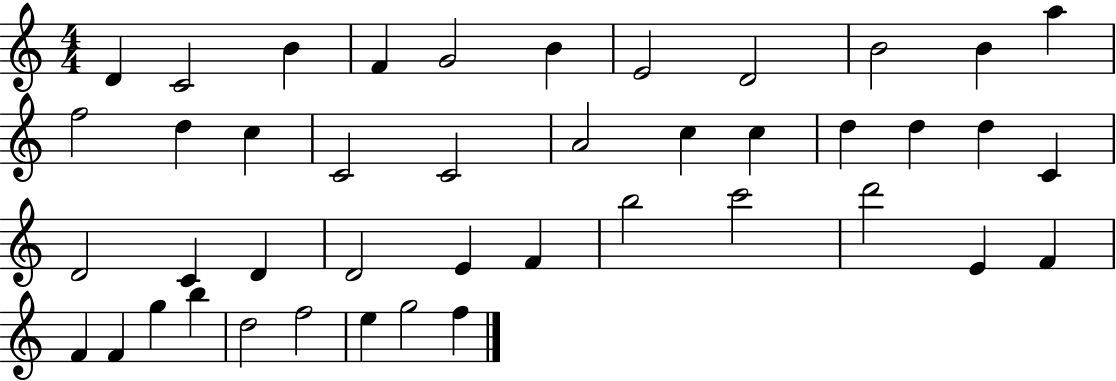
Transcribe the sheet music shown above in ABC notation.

X:1
T:
M:4/4
L:1/8
K:C
D2 C4 B2 | F2 G4 B2 | E4 D4 | B4 B2 a2 |
f4 d2 c2 | C4 C4 | A4 c2 c2 | d2 d2 d2 C2 |
D4 C2 D2 | D4 E2 F2 | b4 c'4 | d'4 E2 F2 |
F2 F2 g2 b2 | d4 f4 | e2 g4 f2 |]